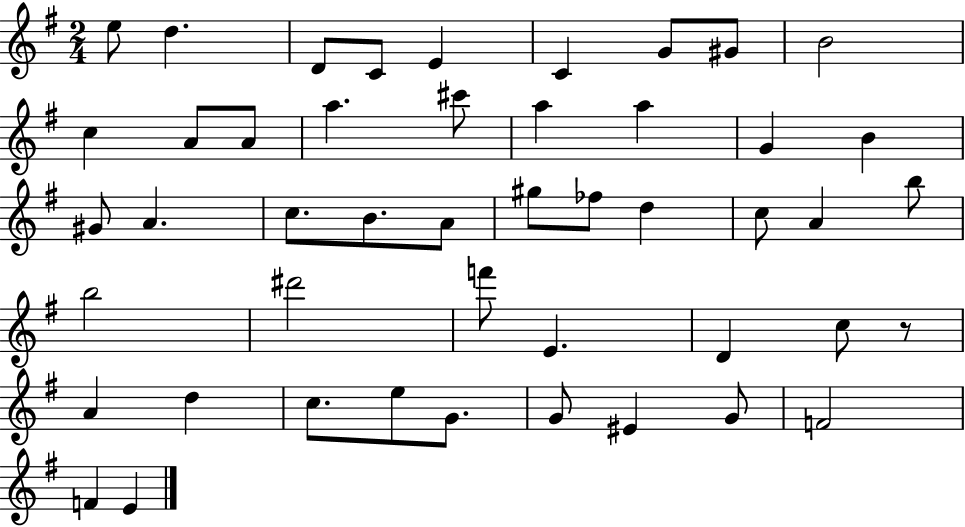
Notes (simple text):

E5/e D5/q. D4/e C4/e E4/q C4/q G4/e G#4/e B4/h C5/q A4/e A4/e A5/q. C#6/e A5/q A5/q G4/q B4/q G#4/e A4/q. C5/e. B4/e. A4/e G#5/e Fb5/e D5/q C5/e A4/q B5/e B5/h D#6/h F6/e E4/q. D4/q C5/e R/e A4/q D5/q C5/e. E5/e G4/e. G4/e E#4/q G4/e F4/h F4/q E4/q